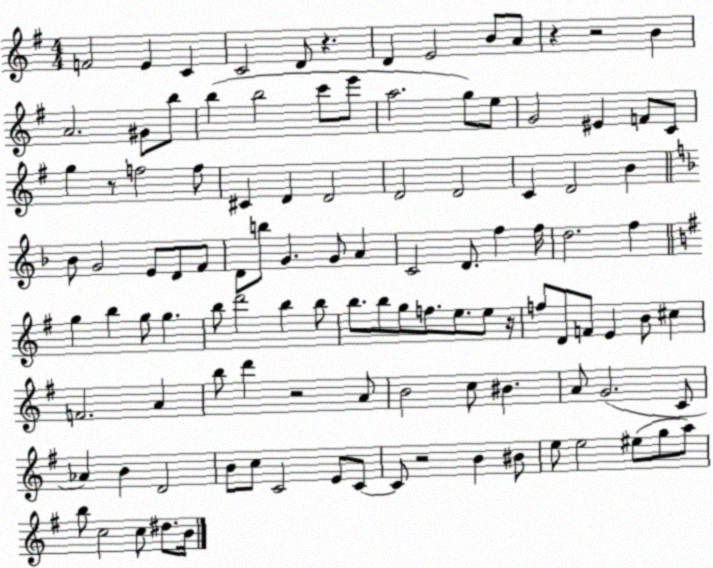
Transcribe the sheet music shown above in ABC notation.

X:1
T:
M:4/4
L:1/8
K:G
=F4 E2 C2 | C4 D z3 | D2 E4 B A | z2 z4 B2 |
A6 ^G b | (b2 b4 c' e' | a6 g) e | G4 ^E2 =F C |
g2 z =f4 =f | ^C2 D2 D4 | D4 D4 | C2 D4 B2 ||
K:F
B G4 E D F | D =b G3 G A2 | C4 D3/2 f2 f/2 | d6 f2 ||
K:G
g2 b2 g g3 | b d'4 b2 b | b3/2 b g =f3/2 e3/2 e z/2 | =f D =F E2 B ^c2 |
=F6 A2 | b d'2 z4 A | B4 c ^B3 | A (G6 C |
_A2) B2 D4 | B c C4 E C- | C z4 B2 ^B | e e4 (^e g a) |
b c4 c ^d3/2 B/2 |]